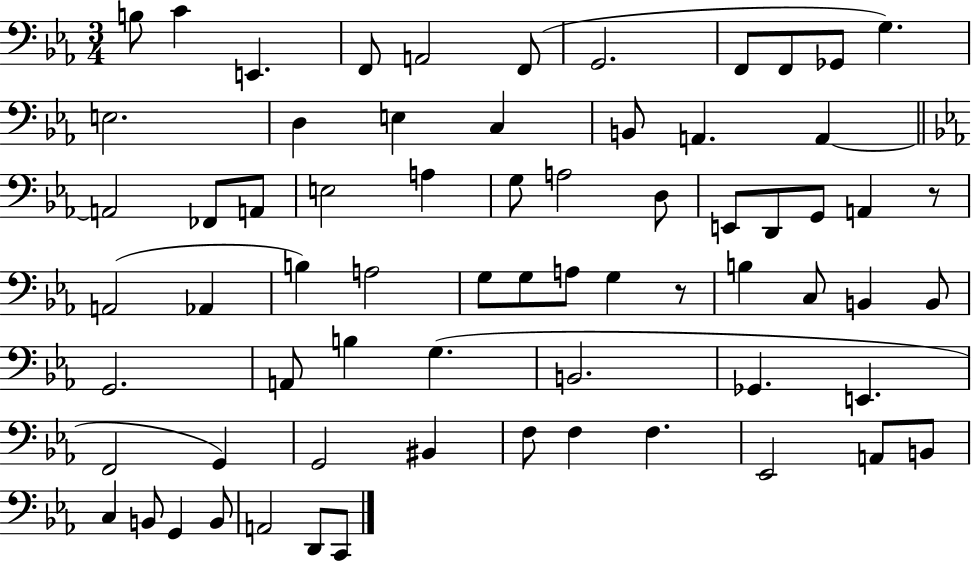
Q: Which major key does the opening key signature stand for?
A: Eb major